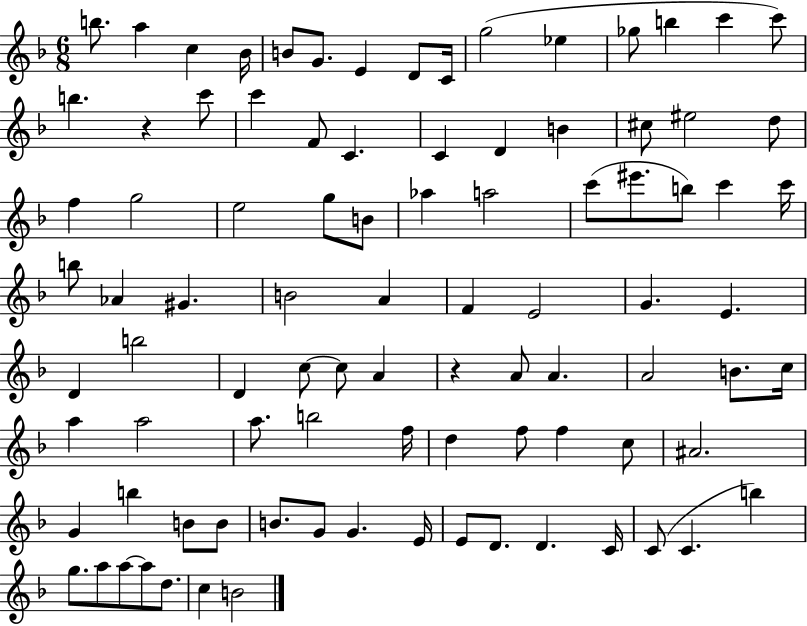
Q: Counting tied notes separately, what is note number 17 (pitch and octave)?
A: C6